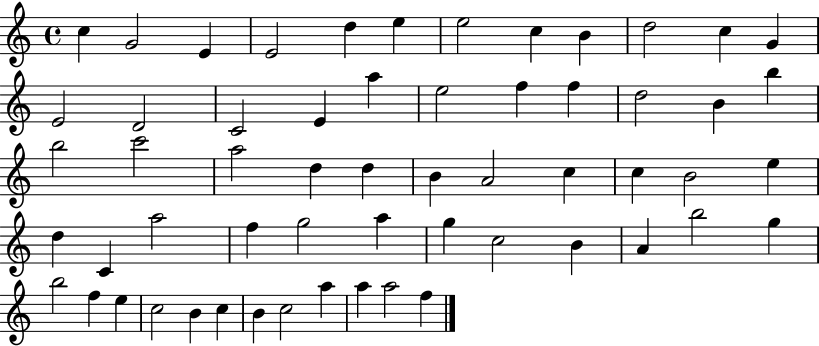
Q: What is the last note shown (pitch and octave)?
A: F5